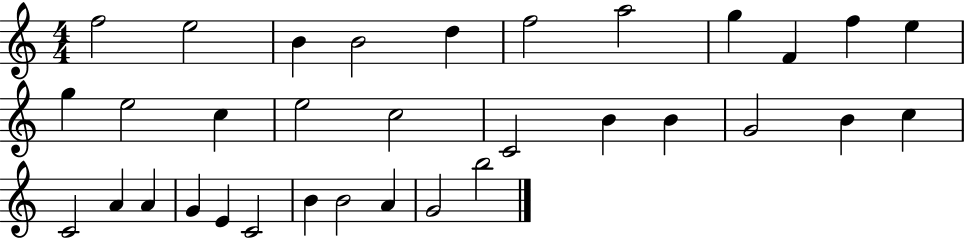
{
  \clef treble
  \numericTimeSignature
  \time 4/4
  \key c \major
  f''2 e''2 | b'4 b'2 d''4 | f''2 a''2 | g''4 f'4 f''4 e''4 | \break g''4 e''2 c''4 | e''2 c''2 | c'2 b'4 b'4 | g'2 b'4 c''4 | \break c'2 a'4 a'4 | g'4 e'4 c'2 | b'4 b'2 a'4 | g'2 b''2 | \break \bar "|."
}